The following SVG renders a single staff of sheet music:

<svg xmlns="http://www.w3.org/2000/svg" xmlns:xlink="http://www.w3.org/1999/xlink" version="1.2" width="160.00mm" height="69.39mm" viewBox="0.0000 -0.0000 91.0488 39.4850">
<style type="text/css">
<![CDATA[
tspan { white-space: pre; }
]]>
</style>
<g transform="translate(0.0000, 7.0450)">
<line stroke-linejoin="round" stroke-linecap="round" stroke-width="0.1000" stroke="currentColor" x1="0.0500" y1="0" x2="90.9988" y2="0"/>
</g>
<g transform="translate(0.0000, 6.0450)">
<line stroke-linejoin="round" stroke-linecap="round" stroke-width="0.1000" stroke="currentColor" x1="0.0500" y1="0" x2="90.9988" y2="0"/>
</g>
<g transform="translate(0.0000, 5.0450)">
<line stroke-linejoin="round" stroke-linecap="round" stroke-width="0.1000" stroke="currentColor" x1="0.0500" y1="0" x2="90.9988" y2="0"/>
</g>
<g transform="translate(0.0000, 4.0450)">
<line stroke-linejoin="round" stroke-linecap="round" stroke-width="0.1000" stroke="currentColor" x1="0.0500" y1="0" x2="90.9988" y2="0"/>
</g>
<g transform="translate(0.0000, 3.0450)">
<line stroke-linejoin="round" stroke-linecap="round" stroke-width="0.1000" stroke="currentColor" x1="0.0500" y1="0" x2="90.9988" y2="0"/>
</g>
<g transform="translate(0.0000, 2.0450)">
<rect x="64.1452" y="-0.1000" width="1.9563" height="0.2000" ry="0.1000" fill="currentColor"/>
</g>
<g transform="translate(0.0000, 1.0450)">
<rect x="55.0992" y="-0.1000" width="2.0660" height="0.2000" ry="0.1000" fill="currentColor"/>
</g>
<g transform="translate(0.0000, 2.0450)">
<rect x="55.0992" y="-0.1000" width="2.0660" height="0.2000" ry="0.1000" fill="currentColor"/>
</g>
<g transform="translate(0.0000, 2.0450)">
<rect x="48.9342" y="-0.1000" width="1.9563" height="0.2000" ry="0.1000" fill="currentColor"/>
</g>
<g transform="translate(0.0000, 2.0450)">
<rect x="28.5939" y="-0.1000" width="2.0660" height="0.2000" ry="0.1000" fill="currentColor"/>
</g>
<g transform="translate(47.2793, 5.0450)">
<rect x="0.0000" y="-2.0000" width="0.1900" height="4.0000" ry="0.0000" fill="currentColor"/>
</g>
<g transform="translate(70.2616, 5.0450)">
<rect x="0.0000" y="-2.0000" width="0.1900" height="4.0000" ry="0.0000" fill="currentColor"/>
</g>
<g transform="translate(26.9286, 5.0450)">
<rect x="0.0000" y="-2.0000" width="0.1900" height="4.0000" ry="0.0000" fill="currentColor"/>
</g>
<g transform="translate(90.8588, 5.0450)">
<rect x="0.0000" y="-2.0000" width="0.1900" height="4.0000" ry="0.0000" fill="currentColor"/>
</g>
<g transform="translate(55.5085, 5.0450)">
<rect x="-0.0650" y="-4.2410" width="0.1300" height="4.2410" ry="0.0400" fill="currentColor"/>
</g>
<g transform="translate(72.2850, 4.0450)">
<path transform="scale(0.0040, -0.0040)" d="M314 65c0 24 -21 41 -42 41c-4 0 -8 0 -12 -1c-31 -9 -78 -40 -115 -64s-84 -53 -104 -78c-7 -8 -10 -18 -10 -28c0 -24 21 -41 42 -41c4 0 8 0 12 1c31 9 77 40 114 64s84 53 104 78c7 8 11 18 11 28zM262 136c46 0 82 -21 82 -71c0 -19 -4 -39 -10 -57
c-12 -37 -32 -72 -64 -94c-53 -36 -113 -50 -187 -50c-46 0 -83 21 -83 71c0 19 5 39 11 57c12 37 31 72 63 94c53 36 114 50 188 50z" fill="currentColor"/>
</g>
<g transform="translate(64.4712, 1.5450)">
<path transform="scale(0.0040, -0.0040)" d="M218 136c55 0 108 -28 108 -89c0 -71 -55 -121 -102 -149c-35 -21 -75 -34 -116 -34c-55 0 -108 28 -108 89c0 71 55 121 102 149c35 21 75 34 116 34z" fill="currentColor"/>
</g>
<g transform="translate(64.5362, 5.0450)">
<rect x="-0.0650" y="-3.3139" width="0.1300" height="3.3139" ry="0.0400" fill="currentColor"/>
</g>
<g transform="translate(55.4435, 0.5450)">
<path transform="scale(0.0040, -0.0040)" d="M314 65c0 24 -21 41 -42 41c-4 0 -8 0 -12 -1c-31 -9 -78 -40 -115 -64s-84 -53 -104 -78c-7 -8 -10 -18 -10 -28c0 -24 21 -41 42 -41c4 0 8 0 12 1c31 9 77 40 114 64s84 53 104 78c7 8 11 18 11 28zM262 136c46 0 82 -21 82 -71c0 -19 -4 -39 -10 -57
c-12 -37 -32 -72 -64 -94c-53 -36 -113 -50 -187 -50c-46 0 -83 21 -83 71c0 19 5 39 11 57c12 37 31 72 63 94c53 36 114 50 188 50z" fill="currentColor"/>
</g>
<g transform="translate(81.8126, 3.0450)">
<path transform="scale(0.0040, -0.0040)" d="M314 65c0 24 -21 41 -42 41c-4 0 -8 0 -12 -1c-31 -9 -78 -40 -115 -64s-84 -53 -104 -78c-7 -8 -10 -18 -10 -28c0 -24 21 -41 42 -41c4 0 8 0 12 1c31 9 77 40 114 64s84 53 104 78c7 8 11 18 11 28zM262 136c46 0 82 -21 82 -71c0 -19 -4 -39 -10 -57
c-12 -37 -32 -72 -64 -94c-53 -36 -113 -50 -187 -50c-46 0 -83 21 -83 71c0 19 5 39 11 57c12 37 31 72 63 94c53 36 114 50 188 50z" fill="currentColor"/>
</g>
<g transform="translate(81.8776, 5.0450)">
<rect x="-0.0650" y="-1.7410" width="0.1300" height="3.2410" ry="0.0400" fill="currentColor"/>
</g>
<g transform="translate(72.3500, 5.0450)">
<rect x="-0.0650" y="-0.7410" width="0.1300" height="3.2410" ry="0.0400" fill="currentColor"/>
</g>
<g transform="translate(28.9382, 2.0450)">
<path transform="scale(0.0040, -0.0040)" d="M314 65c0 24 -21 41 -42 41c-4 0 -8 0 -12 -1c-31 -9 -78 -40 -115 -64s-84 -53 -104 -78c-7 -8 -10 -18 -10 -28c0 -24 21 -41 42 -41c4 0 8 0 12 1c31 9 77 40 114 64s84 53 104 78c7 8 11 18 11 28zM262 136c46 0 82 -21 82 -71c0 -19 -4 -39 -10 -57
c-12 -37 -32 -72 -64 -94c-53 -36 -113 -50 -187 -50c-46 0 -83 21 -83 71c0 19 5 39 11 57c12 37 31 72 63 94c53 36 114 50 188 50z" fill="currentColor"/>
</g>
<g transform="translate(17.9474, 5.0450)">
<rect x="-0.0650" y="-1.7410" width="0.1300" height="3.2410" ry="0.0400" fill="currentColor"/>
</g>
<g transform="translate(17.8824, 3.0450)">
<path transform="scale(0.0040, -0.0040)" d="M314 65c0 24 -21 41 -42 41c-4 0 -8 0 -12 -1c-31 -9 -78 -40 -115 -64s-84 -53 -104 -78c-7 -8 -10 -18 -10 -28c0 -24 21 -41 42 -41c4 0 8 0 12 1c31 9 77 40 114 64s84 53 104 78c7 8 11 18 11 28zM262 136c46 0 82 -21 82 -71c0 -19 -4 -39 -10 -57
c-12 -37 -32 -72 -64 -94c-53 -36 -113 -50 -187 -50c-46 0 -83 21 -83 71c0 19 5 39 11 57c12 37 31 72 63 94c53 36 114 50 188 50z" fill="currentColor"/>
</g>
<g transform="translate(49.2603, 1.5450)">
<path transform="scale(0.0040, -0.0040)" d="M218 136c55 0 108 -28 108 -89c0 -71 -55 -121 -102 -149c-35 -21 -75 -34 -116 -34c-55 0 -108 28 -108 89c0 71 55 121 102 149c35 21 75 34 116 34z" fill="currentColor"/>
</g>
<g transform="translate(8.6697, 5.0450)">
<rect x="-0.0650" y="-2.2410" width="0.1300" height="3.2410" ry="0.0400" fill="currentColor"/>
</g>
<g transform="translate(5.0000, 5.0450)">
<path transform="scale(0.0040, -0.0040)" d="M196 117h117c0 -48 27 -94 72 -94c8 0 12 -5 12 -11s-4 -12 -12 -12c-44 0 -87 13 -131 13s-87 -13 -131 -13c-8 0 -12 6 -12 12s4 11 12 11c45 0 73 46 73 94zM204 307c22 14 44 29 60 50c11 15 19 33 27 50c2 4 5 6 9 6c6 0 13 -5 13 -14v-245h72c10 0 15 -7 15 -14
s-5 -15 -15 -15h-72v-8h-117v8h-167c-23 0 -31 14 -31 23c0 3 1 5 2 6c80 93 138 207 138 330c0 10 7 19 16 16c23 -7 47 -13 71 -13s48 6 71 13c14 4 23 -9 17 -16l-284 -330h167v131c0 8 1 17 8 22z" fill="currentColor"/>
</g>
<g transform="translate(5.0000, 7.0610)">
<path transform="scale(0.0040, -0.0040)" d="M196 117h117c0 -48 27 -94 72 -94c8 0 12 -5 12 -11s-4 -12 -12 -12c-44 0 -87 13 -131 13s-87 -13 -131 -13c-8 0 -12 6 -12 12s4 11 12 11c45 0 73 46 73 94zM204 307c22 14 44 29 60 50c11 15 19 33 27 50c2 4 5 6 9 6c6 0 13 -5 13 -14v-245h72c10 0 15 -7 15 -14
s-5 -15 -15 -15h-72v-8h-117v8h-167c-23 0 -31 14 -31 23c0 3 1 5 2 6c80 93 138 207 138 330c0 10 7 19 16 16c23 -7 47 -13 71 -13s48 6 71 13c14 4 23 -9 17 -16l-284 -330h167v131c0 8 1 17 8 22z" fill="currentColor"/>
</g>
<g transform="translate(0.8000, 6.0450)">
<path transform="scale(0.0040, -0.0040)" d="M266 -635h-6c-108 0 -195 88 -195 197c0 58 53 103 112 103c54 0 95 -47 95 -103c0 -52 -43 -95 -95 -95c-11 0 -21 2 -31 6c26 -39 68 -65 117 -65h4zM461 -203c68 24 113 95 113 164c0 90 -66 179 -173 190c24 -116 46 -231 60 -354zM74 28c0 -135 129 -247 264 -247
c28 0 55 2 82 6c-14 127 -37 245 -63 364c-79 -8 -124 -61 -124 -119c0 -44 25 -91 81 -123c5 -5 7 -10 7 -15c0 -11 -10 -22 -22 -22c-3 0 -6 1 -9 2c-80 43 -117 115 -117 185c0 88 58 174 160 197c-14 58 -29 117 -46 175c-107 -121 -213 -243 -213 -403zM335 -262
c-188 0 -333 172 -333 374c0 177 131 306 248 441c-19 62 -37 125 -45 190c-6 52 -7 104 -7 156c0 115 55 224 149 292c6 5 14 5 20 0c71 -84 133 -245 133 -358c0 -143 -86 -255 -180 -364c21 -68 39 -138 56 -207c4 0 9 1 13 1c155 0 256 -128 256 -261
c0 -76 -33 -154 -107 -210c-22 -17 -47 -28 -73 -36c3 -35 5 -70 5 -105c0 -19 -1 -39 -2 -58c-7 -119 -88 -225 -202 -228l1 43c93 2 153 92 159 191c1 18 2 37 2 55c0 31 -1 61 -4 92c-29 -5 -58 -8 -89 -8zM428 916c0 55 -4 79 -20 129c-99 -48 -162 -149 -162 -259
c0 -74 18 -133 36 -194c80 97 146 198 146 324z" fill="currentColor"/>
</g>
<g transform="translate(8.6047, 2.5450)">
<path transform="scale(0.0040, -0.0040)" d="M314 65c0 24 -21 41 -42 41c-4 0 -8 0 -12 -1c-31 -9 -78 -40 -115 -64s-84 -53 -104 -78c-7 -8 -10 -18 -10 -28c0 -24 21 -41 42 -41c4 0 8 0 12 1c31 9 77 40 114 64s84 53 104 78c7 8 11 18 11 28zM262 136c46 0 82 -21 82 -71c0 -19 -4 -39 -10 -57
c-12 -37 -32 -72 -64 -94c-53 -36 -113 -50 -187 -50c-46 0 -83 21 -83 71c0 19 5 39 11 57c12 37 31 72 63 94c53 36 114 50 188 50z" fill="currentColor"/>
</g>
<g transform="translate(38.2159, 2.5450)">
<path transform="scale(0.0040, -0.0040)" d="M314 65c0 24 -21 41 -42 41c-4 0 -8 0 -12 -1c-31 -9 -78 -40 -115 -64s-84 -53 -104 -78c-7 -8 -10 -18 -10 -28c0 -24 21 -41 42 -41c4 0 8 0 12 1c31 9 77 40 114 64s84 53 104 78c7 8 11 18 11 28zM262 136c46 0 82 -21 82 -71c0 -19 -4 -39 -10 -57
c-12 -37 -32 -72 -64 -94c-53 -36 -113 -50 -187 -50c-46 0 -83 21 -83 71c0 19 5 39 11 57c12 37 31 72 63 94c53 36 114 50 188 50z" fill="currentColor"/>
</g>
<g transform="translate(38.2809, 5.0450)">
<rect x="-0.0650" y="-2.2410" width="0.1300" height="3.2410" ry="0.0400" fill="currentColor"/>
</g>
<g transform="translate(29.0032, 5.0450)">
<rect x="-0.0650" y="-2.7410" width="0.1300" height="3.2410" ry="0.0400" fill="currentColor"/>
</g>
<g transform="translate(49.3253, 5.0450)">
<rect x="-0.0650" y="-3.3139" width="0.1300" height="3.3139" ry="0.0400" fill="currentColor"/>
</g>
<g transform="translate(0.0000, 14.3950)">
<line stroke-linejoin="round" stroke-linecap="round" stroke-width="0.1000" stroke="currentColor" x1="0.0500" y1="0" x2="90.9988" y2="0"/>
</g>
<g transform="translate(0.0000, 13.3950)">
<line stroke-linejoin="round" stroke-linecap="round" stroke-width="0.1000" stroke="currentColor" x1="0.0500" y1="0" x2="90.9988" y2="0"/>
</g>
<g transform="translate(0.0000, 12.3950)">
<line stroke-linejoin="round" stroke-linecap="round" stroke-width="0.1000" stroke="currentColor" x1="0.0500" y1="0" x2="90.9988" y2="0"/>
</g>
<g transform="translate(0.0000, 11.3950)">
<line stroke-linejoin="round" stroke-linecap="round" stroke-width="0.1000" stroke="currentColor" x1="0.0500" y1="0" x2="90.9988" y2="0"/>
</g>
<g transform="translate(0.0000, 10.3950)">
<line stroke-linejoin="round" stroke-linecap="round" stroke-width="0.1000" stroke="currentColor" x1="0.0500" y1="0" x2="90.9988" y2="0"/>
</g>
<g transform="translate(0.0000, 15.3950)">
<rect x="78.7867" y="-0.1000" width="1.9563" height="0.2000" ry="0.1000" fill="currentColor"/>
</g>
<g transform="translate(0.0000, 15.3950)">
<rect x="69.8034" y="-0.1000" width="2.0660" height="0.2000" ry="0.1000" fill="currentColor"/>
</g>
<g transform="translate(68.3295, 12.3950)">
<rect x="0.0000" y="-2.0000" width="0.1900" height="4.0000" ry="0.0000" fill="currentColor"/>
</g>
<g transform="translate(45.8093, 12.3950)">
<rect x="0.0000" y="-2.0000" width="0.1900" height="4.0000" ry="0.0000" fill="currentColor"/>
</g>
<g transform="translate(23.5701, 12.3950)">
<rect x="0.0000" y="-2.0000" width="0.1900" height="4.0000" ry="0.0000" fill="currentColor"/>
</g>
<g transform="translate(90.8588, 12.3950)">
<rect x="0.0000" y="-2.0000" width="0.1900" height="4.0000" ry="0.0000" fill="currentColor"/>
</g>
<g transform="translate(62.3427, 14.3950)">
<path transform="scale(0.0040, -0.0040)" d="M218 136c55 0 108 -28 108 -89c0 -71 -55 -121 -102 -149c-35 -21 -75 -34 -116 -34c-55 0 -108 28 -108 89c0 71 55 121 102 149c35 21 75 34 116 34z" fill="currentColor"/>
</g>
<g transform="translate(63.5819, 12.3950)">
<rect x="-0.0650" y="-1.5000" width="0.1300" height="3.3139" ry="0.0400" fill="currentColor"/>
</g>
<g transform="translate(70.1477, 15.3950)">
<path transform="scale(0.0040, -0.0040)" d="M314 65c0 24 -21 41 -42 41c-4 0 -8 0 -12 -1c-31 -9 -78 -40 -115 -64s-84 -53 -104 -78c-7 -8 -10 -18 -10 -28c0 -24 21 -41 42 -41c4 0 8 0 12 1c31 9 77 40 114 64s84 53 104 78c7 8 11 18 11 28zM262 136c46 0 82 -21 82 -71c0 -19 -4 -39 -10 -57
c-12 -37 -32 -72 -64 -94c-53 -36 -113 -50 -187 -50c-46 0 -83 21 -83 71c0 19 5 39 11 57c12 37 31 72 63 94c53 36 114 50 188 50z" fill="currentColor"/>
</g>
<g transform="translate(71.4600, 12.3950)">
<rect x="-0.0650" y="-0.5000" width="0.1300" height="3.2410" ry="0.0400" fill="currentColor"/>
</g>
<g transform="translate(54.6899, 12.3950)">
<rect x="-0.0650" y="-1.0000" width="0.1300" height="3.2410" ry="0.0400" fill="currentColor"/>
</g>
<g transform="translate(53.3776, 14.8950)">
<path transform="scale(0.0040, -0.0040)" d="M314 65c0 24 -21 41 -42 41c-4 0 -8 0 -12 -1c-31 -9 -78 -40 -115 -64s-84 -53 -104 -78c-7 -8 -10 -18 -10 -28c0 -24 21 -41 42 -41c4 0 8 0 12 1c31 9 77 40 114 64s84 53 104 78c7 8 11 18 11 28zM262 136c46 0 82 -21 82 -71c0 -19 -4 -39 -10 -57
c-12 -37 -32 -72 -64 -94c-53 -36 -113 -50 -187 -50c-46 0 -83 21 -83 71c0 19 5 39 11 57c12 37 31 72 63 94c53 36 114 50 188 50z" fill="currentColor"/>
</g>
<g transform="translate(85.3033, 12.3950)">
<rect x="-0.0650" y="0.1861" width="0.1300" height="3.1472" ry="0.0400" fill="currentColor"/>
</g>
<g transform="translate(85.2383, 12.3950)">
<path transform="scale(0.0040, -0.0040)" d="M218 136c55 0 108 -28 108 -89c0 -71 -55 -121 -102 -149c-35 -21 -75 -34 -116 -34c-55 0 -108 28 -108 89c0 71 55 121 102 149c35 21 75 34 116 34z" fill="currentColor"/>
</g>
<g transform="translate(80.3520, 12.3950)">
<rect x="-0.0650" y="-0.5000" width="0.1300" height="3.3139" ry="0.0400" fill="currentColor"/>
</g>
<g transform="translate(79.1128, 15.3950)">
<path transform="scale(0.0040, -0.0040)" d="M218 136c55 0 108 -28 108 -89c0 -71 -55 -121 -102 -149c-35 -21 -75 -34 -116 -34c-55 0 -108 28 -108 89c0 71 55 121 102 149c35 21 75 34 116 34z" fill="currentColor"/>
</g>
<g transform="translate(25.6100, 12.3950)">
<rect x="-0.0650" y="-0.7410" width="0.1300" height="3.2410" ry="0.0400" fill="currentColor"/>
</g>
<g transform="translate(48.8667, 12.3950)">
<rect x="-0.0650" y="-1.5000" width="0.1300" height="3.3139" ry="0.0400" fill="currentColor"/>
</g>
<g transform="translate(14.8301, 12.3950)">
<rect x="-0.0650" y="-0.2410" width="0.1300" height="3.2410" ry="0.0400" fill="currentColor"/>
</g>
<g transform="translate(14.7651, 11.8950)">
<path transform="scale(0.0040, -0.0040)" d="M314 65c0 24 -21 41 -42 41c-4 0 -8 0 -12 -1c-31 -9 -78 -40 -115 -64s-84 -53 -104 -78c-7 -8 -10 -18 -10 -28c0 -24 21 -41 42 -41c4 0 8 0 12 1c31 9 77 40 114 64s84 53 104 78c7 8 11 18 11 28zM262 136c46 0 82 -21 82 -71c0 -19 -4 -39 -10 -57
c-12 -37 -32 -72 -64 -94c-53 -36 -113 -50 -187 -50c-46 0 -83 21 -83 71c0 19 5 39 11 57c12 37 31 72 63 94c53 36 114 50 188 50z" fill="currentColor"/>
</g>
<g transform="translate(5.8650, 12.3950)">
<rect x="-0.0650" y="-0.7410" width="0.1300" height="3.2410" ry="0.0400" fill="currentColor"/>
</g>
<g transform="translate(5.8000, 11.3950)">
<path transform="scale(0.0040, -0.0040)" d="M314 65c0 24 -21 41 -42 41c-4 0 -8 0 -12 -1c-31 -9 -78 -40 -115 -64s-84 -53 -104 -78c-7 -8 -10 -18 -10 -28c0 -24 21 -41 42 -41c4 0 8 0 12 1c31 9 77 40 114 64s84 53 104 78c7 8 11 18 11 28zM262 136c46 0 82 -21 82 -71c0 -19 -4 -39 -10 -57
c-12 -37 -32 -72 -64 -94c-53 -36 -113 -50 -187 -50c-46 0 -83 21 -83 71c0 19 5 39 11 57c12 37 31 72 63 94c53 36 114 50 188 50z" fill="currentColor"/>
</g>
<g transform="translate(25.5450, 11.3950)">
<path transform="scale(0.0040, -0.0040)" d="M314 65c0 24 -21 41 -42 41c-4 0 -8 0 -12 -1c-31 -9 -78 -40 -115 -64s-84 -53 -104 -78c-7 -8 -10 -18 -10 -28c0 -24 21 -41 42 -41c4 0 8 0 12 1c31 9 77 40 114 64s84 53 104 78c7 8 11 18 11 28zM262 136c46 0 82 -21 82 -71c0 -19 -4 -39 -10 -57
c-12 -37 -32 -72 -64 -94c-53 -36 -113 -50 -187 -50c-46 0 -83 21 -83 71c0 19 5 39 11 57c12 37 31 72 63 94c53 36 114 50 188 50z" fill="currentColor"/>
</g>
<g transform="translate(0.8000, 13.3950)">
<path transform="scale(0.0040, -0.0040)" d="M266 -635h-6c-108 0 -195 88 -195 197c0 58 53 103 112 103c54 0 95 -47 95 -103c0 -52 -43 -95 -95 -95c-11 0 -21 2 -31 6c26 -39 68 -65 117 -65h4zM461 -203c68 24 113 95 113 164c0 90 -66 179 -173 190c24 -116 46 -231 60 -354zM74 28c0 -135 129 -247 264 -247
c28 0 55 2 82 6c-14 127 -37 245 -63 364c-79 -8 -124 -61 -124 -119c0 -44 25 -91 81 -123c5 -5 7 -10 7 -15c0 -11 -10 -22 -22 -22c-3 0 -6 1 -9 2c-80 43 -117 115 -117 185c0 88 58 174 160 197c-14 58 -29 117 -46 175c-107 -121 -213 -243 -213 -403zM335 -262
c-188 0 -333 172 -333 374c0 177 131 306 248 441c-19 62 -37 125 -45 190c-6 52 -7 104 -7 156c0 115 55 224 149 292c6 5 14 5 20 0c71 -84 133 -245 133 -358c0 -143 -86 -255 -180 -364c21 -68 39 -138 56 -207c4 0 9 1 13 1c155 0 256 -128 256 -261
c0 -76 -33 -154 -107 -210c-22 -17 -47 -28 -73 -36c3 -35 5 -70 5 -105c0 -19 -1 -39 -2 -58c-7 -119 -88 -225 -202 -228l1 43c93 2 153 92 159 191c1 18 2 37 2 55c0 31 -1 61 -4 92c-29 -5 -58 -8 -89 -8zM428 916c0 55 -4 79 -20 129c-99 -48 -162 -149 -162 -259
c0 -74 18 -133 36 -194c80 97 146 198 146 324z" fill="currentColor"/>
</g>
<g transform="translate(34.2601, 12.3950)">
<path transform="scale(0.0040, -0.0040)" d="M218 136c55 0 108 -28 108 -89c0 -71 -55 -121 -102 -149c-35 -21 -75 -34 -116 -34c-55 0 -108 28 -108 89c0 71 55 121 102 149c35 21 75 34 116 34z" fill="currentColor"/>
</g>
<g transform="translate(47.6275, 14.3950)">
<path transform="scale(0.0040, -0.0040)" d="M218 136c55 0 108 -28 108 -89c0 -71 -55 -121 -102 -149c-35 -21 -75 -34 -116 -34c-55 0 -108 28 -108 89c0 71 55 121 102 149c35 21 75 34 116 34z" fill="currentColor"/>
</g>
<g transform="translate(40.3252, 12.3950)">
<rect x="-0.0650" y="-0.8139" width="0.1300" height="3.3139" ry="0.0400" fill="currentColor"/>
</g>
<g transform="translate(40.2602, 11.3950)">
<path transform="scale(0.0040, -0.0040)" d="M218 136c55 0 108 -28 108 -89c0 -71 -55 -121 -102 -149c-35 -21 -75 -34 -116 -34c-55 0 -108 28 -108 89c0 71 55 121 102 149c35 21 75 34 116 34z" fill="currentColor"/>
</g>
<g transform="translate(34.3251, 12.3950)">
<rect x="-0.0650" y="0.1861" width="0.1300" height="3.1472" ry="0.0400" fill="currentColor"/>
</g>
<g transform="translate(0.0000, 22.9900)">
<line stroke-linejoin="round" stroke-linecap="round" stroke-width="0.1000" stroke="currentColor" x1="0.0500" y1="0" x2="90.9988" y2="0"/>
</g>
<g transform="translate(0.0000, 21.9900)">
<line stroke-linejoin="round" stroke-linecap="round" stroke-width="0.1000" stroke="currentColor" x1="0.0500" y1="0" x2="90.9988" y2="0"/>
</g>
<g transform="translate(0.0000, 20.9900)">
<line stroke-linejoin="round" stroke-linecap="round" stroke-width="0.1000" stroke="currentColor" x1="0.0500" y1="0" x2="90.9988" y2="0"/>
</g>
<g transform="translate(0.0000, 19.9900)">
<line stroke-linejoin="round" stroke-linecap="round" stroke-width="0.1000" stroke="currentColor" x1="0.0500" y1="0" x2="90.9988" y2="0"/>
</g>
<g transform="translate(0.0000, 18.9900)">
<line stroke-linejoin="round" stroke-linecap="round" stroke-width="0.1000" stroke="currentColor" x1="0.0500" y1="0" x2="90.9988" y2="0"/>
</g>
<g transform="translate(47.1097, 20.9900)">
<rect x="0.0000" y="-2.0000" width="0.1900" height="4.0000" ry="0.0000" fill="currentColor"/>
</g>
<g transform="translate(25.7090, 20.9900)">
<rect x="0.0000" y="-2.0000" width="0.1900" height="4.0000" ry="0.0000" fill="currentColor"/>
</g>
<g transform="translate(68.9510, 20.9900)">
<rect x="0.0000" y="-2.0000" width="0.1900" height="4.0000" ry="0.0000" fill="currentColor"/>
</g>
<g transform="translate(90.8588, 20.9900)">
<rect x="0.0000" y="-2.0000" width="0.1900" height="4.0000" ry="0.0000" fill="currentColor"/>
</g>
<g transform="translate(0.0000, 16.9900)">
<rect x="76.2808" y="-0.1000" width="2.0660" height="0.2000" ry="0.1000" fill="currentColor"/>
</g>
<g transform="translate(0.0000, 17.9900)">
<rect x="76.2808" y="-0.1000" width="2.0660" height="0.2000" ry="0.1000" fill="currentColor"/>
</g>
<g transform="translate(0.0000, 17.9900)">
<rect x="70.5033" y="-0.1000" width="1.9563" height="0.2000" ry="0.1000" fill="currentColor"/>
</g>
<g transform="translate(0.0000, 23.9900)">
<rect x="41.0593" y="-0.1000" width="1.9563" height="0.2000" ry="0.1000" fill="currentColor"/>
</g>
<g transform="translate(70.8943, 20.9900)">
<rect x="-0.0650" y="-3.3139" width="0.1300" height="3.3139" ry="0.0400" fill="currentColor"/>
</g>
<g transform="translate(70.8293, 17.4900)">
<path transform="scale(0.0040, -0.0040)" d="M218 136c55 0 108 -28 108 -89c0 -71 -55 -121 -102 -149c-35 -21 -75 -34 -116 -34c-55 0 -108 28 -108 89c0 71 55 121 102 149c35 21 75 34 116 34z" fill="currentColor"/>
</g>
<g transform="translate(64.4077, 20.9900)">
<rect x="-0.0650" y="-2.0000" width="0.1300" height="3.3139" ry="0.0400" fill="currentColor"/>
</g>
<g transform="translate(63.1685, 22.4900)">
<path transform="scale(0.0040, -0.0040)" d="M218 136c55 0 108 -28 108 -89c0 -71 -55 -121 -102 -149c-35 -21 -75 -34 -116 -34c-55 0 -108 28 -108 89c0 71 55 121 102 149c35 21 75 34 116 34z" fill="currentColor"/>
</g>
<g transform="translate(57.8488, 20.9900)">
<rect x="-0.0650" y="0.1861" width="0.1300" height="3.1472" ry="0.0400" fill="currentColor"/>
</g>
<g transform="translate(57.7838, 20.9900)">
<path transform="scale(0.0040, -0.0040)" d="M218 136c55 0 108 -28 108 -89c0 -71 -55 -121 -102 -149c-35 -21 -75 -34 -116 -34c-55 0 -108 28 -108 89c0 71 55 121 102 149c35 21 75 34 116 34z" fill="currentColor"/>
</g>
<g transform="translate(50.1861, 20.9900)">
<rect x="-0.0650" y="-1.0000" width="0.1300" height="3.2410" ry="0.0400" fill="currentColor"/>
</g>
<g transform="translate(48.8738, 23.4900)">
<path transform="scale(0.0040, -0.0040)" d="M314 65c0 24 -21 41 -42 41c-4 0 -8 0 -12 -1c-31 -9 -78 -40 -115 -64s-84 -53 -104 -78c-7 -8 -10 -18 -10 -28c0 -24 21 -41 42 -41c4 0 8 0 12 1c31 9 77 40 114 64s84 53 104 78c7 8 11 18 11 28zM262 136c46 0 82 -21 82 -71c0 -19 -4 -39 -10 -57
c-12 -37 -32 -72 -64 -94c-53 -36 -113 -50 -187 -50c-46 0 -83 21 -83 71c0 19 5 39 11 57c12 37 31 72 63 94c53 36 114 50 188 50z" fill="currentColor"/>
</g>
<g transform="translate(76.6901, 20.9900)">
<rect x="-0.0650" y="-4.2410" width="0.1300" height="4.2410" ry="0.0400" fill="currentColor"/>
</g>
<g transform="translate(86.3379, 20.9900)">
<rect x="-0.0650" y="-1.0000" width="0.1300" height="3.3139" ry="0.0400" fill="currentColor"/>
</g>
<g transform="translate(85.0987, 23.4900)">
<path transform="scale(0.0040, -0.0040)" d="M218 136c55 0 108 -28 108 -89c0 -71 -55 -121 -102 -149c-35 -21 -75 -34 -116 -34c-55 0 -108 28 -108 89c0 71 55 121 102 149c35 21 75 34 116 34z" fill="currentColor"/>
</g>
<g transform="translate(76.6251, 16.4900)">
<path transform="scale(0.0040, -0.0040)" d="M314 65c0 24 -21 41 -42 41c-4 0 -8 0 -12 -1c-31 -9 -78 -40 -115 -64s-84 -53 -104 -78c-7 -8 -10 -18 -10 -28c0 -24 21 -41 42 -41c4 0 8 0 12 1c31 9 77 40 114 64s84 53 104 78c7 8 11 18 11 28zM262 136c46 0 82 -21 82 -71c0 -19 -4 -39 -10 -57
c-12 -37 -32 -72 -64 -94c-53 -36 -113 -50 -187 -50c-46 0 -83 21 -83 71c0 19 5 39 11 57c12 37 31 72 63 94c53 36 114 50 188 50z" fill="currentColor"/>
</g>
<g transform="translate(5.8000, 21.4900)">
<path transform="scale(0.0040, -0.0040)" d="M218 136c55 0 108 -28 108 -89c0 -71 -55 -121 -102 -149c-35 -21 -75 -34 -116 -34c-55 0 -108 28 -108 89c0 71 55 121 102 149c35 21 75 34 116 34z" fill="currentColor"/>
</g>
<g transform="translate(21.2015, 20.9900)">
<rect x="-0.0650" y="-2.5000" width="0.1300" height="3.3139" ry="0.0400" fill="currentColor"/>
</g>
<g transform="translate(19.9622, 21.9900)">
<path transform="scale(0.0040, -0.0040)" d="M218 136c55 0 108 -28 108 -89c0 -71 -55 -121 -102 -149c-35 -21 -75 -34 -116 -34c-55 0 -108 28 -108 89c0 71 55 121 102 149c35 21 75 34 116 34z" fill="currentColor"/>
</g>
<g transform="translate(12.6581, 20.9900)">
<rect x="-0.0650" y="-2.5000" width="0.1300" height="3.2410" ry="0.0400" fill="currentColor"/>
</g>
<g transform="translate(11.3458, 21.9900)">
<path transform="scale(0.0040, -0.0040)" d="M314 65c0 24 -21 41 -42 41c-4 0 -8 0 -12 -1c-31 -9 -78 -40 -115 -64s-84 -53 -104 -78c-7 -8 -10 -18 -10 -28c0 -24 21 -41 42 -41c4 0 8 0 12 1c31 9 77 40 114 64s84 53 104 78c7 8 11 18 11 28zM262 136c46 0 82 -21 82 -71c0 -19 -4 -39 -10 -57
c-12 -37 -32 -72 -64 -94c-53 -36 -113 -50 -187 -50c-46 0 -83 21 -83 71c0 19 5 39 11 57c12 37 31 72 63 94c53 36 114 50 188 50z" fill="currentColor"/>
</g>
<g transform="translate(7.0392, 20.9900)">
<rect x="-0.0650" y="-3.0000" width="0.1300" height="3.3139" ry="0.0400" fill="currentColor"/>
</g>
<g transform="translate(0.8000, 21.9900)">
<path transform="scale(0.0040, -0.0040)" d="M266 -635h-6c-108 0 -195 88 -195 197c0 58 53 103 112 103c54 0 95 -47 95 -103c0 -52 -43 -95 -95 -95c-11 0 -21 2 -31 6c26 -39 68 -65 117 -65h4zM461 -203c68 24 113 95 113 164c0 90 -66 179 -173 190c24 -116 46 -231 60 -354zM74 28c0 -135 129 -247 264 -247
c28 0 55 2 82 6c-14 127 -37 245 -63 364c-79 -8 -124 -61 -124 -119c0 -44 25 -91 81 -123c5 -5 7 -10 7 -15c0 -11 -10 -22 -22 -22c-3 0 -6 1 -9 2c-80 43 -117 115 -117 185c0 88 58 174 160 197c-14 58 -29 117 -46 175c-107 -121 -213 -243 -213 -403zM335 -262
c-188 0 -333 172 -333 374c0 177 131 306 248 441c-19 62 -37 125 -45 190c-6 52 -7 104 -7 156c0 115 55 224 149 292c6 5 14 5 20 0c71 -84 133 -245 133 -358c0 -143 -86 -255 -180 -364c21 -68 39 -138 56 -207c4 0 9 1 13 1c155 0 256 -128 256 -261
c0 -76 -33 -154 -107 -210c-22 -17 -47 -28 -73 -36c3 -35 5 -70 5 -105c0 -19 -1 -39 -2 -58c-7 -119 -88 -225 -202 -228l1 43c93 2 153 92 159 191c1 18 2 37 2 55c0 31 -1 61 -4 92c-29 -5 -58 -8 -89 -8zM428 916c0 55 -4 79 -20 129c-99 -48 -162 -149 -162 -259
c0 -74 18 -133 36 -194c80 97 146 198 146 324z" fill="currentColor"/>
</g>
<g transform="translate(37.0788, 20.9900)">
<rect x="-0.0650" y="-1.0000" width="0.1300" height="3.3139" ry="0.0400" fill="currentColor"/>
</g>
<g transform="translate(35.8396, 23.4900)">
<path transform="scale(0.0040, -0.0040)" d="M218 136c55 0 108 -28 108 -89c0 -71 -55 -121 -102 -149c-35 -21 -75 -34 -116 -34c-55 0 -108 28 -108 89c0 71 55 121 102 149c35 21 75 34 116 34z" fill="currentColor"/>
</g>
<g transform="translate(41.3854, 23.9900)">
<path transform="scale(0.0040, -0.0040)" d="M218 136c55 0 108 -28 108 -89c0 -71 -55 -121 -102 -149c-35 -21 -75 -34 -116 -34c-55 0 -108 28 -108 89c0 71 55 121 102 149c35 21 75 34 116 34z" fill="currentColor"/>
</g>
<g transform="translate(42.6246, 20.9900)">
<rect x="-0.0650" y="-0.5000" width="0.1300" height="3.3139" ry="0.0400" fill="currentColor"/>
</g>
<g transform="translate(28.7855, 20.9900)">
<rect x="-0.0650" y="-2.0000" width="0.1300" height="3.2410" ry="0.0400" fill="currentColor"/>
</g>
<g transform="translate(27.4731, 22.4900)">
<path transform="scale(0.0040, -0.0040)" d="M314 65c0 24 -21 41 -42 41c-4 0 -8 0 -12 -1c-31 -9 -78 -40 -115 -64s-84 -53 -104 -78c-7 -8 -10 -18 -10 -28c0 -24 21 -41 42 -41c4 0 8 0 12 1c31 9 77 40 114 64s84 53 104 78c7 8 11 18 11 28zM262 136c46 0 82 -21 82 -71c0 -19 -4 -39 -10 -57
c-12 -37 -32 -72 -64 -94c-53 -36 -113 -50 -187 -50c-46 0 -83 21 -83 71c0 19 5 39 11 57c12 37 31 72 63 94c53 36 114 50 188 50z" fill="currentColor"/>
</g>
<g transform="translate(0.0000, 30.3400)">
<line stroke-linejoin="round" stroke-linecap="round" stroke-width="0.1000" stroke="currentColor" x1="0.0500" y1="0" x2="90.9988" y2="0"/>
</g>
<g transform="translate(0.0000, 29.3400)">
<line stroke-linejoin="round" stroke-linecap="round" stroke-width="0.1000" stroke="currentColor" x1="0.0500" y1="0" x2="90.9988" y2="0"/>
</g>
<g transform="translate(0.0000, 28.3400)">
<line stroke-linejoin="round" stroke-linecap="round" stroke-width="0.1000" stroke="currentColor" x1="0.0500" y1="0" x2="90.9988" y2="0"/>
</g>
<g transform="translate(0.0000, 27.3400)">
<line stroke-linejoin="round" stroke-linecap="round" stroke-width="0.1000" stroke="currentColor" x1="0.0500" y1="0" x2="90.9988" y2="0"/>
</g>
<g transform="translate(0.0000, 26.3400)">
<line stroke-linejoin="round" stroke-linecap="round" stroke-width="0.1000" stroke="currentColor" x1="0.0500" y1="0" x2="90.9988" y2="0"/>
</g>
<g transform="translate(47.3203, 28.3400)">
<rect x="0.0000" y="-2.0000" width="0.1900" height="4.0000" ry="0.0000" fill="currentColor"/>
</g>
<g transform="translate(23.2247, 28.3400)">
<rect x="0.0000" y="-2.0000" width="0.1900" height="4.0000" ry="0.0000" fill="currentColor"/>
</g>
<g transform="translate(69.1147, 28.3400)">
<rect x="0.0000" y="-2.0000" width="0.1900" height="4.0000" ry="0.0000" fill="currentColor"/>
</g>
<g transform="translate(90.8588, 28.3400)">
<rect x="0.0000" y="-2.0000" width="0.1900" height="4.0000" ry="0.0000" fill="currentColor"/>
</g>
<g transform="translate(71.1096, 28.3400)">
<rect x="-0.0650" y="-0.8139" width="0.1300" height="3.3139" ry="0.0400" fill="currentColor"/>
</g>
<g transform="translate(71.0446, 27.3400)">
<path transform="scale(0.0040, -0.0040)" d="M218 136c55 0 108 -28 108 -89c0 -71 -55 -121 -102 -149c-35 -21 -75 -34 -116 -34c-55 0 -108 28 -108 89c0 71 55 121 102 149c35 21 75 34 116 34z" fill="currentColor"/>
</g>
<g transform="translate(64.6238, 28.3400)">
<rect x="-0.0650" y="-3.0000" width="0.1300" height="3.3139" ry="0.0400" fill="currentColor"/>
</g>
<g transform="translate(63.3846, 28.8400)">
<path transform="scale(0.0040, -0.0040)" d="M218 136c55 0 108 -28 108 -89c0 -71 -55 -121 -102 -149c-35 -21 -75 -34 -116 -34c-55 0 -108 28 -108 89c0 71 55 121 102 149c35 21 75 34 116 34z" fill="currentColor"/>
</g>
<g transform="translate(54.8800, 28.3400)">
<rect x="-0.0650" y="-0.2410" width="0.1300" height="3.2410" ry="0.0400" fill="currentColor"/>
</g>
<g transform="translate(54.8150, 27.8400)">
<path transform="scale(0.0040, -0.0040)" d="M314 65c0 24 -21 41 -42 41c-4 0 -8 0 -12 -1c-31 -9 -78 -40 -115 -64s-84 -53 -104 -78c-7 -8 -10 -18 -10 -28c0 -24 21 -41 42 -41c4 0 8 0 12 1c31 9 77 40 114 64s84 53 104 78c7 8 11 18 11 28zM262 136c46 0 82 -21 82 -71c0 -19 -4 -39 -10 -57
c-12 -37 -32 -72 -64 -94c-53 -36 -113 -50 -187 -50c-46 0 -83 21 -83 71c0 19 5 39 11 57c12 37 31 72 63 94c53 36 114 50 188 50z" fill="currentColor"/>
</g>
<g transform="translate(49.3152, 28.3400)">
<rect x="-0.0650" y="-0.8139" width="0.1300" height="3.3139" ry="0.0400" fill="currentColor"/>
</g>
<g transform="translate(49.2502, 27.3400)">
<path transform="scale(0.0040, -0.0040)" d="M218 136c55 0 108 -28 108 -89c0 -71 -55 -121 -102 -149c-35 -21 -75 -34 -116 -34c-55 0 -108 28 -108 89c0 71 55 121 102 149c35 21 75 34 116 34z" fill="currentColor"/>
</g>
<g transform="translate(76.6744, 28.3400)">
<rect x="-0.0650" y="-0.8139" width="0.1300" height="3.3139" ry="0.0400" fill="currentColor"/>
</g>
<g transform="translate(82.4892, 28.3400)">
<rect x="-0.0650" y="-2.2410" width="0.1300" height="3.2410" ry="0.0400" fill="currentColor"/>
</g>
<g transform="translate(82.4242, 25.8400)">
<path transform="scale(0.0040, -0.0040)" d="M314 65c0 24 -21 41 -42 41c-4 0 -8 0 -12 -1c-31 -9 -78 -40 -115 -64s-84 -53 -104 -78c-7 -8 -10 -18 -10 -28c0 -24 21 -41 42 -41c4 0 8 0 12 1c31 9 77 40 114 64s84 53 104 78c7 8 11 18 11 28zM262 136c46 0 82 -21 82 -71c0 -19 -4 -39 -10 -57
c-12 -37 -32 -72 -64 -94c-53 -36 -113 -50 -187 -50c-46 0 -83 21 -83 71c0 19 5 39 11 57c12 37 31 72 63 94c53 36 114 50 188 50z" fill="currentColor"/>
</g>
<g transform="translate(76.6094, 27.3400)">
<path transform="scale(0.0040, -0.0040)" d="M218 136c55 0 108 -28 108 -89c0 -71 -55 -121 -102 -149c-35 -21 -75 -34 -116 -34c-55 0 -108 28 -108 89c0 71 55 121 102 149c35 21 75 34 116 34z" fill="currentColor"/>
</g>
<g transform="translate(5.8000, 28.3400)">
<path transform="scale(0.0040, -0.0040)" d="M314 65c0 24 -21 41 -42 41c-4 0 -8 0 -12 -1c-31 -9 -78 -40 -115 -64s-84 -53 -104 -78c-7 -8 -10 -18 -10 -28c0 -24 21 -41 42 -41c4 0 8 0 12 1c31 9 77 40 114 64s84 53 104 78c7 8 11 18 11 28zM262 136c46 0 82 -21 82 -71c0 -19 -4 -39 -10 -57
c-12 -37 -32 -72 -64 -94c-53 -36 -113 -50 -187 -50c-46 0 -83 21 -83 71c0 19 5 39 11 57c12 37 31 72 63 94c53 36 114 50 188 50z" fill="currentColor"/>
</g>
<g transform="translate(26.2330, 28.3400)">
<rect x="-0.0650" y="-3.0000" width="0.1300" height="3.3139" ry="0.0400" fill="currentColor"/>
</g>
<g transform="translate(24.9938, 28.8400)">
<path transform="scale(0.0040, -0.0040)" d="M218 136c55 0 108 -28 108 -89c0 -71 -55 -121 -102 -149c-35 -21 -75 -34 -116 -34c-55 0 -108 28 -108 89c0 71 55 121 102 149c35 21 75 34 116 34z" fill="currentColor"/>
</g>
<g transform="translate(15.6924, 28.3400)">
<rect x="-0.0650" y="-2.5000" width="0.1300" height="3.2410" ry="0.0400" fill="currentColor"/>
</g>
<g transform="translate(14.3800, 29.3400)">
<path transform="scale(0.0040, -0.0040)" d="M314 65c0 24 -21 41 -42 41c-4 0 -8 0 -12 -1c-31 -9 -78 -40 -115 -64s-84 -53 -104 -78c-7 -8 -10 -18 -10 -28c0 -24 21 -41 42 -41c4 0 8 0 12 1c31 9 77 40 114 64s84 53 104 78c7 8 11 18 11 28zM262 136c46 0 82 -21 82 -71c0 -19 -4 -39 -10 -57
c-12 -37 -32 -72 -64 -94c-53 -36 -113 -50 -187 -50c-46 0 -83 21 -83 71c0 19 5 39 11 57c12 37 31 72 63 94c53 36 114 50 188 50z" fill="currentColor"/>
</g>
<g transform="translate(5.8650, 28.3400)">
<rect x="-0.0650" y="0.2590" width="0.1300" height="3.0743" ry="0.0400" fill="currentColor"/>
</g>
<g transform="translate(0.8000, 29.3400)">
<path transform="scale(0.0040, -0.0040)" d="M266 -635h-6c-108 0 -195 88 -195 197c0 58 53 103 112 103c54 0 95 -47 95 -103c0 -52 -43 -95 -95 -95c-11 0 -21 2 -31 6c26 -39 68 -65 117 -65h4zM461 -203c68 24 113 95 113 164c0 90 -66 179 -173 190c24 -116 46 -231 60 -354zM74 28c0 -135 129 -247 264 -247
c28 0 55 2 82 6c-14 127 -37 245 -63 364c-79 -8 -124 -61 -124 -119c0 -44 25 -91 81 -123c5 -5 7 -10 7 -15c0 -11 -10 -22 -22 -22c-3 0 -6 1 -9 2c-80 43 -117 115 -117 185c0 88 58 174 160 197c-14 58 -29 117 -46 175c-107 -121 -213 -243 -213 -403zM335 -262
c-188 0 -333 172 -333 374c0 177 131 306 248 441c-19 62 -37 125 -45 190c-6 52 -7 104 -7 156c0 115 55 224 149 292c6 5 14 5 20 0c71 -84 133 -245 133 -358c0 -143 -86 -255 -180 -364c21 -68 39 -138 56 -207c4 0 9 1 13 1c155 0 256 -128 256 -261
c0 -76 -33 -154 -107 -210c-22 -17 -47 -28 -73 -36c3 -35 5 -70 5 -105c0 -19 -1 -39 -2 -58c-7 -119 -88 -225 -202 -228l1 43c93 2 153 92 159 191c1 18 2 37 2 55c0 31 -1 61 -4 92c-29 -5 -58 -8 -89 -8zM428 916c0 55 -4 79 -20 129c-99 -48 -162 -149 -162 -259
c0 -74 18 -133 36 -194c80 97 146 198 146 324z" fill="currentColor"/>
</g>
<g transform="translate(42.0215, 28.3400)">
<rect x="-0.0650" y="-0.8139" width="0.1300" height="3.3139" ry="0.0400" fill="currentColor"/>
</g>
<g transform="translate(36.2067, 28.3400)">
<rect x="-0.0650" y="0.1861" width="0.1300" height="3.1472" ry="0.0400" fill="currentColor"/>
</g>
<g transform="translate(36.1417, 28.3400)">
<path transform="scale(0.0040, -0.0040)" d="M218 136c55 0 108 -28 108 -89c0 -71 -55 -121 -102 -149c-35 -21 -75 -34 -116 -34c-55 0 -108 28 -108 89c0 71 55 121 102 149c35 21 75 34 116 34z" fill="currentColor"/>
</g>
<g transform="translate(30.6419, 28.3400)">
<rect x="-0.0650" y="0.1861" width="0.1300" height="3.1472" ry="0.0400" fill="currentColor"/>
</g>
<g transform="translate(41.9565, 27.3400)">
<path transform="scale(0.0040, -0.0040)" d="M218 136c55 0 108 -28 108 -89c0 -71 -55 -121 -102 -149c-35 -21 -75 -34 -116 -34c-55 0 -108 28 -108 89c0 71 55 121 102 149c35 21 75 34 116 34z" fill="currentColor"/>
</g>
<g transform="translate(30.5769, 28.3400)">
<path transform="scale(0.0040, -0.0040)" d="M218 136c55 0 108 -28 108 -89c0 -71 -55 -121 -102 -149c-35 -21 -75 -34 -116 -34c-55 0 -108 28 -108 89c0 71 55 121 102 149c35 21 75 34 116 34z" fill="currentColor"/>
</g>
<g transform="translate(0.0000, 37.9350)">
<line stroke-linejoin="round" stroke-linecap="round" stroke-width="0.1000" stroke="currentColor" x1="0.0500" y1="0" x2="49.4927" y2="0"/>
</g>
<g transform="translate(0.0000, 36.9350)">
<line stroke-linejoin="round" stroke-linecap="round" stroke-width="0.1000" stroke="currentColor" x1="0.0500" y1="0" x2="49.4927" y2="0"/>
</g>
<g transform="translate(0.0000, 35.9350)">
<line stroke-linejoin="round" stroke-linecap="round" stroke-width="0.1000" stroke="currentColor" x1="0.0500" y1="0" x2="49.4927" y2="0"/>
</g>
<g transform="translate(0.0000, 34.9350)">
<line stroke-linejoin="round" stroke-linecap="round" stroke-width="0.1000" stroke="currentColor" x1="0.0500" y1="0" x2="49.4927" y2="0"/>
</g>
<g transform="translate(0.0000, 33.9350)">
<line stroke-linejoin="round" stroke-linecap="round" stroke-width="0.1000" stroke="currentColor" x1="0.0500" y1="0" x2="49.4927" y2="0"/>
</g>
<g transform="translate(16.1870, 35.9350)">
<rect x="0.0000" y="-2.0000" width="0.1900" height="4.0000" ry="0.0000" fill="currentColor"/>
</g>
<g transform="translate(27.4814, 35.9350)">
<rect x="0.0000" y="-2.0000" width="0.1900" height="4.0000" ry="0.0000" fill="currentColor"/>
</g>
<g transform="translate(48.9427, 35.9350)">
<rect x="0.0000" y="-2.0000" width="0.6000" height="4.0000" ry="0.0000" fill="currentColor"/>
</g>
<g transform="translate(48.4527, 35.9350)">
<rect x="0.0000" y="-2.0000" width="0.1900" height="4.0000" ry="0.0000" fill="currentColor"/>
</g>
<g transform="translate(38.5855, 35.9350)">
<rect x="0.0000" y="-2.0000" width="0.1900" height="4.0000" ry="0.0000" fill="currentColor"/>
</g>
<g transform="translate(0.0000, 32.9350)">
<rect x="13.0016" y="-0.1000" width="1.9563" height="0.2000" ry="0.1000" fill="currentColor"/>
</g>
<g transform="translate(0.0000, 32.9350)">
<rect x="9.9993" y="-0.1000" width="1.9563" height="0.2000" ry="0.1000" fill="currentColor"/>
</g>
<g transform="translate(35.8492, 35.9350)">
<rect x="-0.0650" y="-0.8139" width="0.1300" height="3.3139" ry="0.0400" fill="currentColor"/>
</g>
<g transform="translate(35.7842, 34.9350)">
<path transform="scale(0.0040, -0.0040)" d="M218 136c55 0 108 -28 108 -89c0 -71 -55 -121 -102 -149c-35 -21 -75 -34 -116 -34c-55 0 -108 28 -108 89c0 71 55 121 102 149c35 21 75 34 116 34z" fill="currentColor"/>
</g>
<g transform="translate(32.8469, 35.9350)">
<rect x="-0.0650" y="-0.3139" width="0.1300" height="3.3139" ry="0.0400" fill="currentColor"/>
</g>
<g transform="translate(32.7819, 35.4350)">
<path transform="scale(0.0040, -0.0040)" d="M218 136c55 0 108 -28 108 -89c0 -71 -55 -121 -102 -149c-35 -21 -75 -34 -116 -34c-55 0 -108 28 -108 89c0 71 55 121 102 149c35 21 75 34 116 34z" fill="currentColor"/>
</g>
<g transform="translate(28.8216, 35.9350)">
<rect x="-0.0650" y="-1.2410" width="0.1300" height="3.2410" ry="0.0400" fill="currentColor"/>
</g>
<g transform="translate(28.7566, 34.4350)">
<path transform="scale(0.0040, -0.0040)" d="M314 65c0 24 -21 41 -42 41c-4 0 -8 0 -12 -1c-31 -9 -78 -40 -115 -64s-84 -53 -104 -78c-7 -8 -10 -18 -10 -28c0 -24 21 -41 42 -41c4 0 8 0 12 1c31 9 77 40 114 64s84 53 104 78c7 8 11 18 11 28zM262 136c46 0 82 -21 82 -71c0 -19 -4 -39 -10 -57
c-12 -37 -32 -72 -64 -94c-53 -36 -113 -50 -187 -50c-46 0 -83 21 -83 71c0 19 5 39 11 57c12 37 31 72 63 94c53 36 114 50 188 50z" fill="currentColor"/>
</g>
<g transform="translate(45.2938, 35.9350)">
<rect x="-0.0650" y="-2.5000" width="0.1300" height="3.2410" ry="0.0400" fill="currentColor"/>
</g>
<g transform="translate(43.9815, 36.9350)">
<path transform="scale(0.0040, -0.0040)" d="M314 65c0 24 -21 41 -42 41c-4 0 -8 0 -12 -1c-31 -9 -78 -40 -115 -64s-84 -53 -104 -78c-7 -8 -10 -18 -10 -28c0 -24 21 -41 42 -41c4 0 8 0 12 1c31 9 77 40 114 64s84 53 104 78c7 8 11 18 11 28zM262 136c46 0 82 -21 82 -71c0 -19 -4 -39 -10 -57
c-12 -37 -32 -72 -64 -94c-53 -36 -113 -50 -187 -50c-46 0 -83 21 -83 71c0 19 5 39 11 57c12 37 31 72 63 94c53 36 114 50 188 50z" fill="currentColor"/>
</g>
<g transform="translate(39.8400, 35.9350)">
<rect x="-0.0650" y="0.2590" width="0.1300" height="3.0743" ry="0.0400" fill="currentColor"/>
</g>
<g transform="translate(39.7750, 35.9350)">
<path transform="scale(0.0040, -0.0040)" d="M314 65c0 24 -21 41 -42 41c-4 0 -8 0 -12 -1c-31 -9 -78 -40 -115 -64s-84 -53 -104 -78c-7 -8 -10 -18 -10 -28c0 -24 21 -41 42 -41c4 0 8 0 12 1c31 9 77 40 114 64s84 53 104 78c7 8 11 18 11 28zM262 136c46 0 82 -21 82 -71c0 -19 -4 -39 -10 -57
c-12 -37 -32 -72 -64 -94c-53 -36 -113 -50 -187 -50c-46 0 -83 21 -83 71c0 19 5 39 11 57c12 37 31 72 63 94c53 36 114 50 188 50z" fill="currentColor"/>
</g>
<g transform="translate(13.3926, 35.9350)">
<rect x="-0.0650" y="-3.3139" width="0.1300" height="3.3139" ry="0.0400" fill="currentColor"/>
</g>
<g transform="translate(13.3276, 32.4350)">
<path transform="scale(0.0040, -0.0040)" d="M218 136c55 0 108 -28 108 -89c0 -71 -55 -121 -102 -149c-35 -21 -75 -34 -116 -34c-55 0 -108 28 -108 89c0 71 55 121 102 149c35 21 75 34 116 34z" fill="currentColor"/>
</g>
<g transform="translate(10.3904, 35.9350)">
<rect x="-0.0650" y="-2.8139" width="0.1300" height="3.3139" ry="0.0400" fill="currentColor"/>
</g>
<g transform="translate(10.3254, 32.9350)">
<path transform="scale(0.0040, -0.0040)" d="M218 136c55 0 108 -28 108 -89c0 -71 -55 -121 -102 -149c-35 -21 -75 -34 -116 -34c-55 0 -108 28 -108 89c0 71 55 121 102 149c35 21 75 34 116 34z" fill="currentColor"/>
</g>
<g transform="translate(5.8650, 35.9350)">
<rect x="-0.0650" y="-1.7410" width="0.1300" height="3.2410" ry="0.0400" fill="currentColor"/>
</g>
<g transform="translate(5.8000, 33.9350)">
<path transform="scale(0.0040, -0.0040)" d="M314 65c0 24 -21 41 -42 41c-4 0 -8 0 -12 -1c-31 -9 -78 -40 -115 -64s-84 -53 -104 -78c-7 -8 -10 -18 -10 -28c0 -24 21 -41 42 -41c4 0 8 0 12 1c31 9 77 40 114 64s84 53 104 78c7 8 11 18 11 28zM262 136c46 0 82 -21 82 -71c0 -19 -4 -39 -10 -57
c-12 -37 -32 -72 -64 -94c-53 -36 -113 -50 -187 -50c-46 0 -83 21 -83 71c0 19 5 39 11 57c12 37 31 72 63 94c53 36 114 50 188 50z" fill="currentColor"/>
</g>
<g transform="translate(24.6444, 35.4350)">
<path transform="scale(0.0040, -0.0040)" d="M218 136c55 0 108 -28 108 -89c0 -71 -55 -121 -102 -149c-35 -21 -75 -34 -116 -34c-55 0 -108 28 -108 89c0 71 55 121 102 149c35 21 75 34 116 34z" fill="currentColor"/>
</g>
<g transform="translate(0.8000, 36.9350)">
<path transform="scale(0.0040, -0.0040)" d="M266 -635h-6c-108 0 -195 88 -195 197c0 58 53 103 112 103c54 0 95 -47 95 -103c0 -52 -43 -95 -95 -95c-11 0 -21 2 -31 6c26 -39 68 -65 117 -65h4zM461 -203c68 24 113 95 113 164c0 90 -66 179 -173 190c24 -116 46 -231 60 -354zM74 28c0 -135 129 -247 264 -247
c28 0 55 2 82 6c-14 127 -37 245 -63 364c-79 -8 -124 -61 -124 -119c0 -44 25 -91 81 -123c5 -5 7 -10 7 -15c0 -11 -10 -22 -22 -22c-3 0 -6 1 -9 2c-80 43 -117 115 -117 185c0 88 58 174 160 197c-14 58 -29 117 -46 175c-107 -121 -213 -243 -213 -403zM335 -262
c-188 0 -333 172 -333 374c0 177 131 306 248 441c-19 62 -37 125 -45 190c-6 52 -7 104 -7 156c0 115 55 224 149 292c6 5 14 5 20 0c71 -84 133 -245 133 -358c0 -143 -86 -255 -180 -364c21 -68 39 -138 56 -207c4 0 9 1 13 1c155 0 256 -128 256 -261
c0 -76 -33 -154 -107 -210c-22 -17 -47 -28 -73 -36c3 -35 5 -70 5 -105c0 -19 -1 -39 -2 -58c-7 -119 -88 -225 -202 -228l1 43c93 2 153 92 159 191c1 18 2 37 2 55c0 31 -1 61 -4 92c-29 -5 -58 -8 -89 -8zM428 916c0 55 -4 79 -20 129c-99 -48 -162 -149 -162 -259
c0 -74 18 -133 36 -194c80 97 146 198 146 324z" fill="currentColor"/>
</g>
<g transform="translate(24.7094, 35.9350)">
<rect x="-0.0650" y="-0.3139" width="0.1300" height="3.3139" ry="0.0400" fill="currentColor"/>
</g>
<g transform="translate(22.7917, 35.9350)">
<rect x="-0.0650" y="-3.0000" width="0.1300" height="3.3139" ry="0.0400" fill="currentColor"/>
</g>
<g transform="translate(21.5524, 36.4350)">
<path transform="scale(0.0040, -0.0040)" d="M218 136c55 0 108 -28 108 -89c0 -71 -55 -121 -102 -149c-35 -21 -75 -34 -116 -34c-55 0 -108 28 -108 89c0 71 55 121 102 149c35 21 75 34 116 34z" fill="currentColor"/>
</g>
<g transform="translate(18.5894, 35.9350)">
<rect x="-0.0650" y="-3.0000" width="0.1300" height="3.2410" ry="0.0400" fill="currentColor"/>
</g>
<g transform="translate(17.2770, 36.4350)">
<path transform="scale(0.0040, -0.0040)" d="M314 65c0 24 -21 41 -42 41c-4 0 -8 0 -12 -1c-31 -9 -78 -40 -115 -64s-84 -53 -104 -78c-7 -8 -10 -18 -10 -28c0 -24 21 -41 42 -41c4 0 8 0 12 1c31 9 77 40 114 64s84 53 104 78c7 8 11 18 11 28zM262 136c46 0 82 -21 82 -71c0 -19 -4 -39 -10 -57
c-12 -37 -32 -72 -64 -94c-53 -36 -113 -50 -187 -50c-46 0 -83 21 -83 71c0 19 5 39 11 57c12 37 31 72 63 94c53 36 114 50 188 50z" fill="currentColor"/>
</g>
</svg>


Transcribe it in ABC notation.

X:1
T:
M:4/4
L:1/8
K:C
g4 f4 | a4 g4 | b2 d'4 b2 | d4 f4 |
d4 c4 | d4 B2 d2 | E2 D4 E2 | C4 C2 B2 |
A2 G4 G2 | F4 D2 C2 | D4 B2 F2 | b2 d'4 D2 |
B4 G4 | A2 B2 B2 d2 | d2 c4 A2 | d2 d2 g4 |
f4 a2 b2 | A4 A2 c2 | e4 c2 d2 | B4 G4 |]